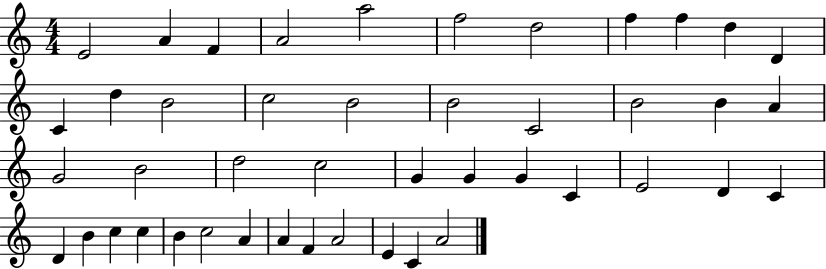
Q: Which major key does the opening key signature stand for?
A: C major